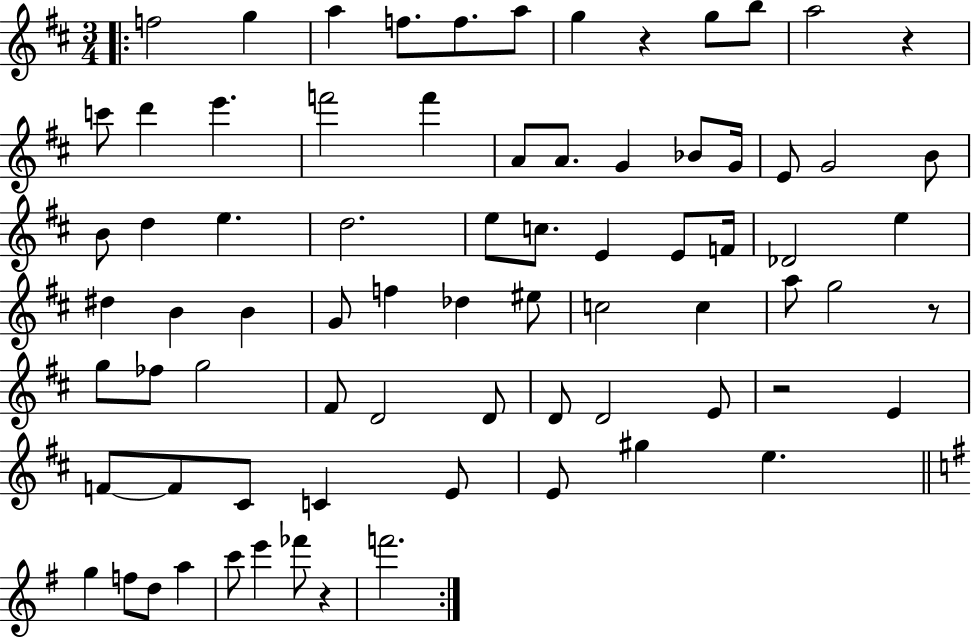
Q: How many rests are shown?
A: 5